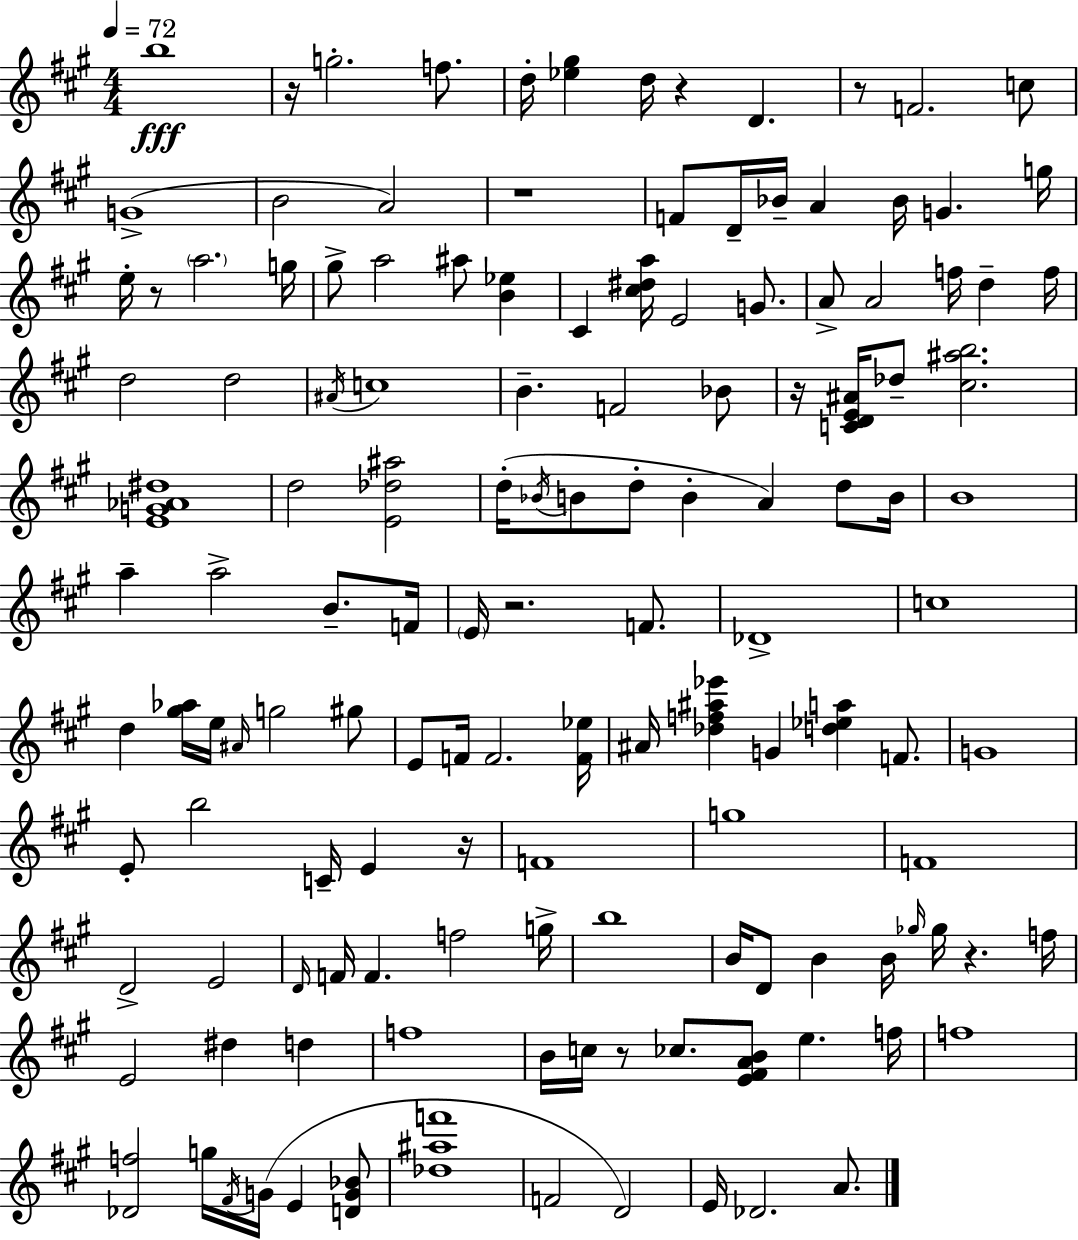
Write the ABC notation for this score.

X:1
T:
M:4/4
L:1/8
Q:1/4=72
K:A
!fff!b8 | z/2 .=g6 =f3/2 | .d/2 [_eg]2 d/2 z2 D3 | z =F6 =c |
(!accent!=G8 | B4 A4) | z8 | =F !tenuto!D/2 !tenuto!_B/2 A2 _B/2 =G3 =g/2 |
.e/2 z a6 =g/2 | !accent!g a4 ^a [B_e]2 | C2 [c^da]/2 E4 =G3/2 | !accent!A A4 =f/2 !tenuto!d2 =f/2 |
d4 d4 | {/^A/2} =c8 | !tenuto!B3 =F4 _B | z/2 [=CDE^A]/2 !tenuto!_d [^c^ab]6 |
[E=G_A^d]8 | d4 [E_d^a]4 | (.d/2 {/_B/2} =B .d .=B2 A2) d =B/2 | B8 |
!tenuto!a2 !accent!a4 !tenuto!B3/2 =F/2 | E/2 z6 =F3/2 | !accent!_D8 | =c8 |
d2 [g_a]/2 e/2 {^A/2} =g4 ^g | E =F/2 =F6 [=F_e]/2 | ^A/2 [_d=f^a_e']2 =G2 [=d_e=a]2 =F3/2 | =G8 |
.E b4 !tenuto!=C/2 E2 z/2 | =F8 | =g8 | =F8 |
!accent!D4 E4 | {D/2} =F/2 =F3 =f4 !accent!=g/2 | b8 | B/2 D B2 B/2 {_g/2} _g/2 z3 =f/2 |
E4 ^d2 =d2 | =f8 | B/2 =c/2 z _c3/2 [EFAB] e3 =f/2 | =f8 |
[_D=f]4 =g/2 {/^F/2} (=G/2 E2 [=D=G_B] | [_d^a=f']8 | =F4 D4) | E/2 _D6 A3/2 |]